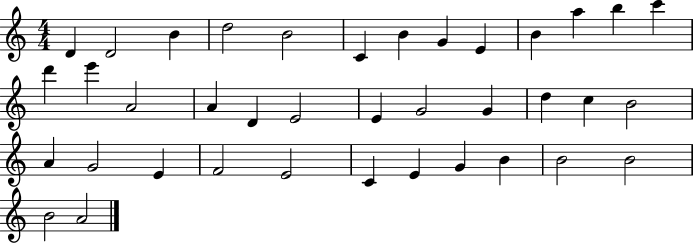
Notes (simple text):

D4/q D4/h B4/q D5/h B4/h C4/q B4/q G4/q E4/q B4/q A5/q B5/q C6/q D6/q E6/q A4/h A4/q D4/q E4/h E4/q G4/h G4/q D5/q C5/q B4/h A4/q G4/h E4/q F4/h E4/h C4/q E4/q G4/q B4/q B4/h B4/h B4/h A4/h